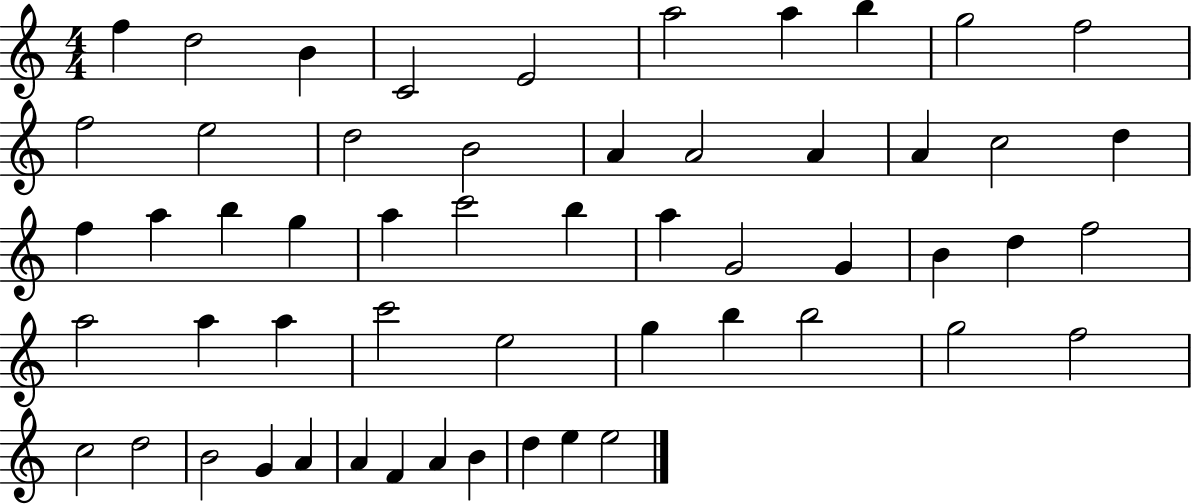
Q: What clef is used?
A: treble